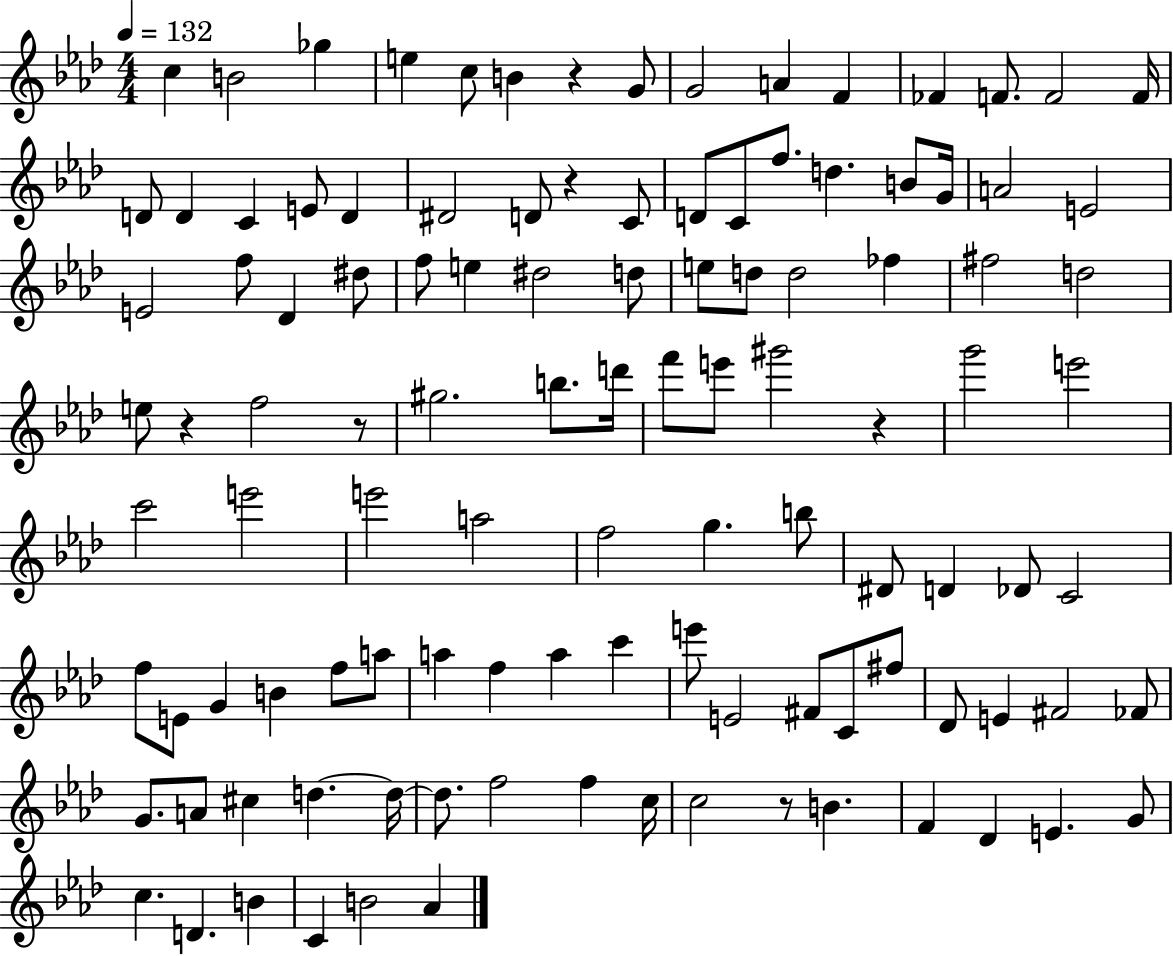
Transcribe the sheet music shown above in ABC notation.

X:1
T:
M:4/4
L:1/8
Q:1/4=132
K:Ab
c2 =B4 _g2 | =e2 c =B2 z2 G | G4 =A2 F2 | _F2 =F3/2 =F4 =F/2 |
=D =D2 C2 =E =D2 | ^D4 =D z2 C | =D C f3/2 =d3 =B G/2 | =A4 =E4 |
=E4 f D2 ^d | f =e2 ^d4 =d | =e =d =d4 _f2 | ^f4 =d4 |
=e z2 f4 z | ^g6 =b3/2 =d'/2 | f' =e' ^g'4 z2 | g'4 =e'4 |
c'4 =e'4 | =e'4 =a4 | f4 g3 =b | ^D =D2 _D C4 |
f =E G2 =B2 f =a | =a2 f2 =a2 c'2 | =e' =E4 ^F C ^f | D =E2 ^F4 _F |
G3/2 =A ^c2 =d3- =d/2- | =d3/2 f4 f2 c/2 | c4 z =B3 | F2 D2 =E3 G |
c3 =D3 =B2 | C2 =B4 A2 |]